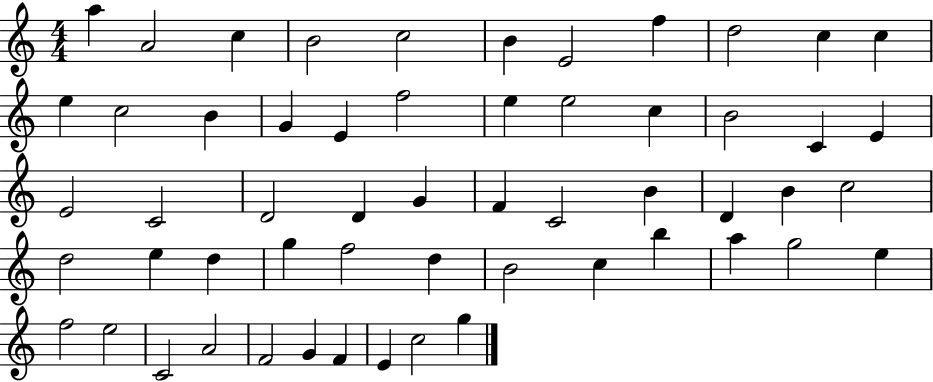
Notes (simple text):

A5/q A4/h C5/q B4/h C5/h B4/q E4/h F5/q D5/h C5/q C5/q E5/q C5/h B4/q G4/q E4/q F5/h E5/q E5/h C5/q B4/h C4/q E4/q E4/h C4/h D4/h D4/q G4/q F4/q C4/h B4/q D4/q B4/q C5/h D5/h E5/q D5/q G5/q F5/h D5/q B4/h C5/q B5/q A5/q G5/h E5/q F5/h E5/h C4/h A4/h F4/h G4/q F4/q E4/q C5/h G5/q